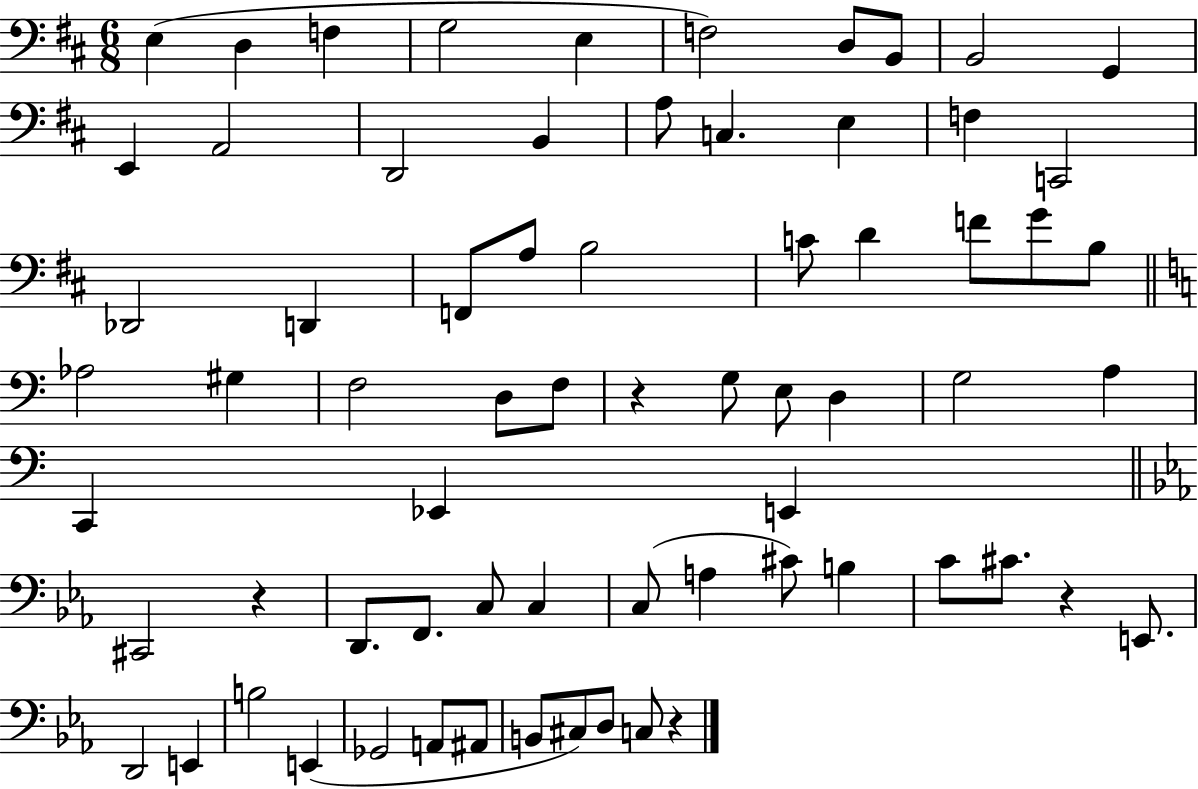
{
  \clef bass
  \numericTimeSignature
  \time 6/8
  \key d \major
  e4( d4 f4 | g2 e4 | f2) d8 b,8 | b,2 g,4 | \break e,4 a,2 | d,2 b,4 | a8 c4. e4 | f4 c,2 | \break des,2 d,4 | f,8 a8 b2 | c'8 d'4 f'8 g'8 b8 | \bar "||" \break \key c \major aes2 gis4 | f2 d8 f8 | r4 g8 e8 d4 | g2 a4 | \break c,4 ees,4 e,4 | \bar "||" \break \key ees \major cis,2 r4 | d,8. f,8. c8 c4 | c8( a4 cis'8) b4 | c'8 cis'8. r4 e,8. | \break d,2 e,4 | b2 e,4( | ges,2 a,8 ais,8 | b,8 cis8) d8 c8 r4 | \break \bar "|."
}